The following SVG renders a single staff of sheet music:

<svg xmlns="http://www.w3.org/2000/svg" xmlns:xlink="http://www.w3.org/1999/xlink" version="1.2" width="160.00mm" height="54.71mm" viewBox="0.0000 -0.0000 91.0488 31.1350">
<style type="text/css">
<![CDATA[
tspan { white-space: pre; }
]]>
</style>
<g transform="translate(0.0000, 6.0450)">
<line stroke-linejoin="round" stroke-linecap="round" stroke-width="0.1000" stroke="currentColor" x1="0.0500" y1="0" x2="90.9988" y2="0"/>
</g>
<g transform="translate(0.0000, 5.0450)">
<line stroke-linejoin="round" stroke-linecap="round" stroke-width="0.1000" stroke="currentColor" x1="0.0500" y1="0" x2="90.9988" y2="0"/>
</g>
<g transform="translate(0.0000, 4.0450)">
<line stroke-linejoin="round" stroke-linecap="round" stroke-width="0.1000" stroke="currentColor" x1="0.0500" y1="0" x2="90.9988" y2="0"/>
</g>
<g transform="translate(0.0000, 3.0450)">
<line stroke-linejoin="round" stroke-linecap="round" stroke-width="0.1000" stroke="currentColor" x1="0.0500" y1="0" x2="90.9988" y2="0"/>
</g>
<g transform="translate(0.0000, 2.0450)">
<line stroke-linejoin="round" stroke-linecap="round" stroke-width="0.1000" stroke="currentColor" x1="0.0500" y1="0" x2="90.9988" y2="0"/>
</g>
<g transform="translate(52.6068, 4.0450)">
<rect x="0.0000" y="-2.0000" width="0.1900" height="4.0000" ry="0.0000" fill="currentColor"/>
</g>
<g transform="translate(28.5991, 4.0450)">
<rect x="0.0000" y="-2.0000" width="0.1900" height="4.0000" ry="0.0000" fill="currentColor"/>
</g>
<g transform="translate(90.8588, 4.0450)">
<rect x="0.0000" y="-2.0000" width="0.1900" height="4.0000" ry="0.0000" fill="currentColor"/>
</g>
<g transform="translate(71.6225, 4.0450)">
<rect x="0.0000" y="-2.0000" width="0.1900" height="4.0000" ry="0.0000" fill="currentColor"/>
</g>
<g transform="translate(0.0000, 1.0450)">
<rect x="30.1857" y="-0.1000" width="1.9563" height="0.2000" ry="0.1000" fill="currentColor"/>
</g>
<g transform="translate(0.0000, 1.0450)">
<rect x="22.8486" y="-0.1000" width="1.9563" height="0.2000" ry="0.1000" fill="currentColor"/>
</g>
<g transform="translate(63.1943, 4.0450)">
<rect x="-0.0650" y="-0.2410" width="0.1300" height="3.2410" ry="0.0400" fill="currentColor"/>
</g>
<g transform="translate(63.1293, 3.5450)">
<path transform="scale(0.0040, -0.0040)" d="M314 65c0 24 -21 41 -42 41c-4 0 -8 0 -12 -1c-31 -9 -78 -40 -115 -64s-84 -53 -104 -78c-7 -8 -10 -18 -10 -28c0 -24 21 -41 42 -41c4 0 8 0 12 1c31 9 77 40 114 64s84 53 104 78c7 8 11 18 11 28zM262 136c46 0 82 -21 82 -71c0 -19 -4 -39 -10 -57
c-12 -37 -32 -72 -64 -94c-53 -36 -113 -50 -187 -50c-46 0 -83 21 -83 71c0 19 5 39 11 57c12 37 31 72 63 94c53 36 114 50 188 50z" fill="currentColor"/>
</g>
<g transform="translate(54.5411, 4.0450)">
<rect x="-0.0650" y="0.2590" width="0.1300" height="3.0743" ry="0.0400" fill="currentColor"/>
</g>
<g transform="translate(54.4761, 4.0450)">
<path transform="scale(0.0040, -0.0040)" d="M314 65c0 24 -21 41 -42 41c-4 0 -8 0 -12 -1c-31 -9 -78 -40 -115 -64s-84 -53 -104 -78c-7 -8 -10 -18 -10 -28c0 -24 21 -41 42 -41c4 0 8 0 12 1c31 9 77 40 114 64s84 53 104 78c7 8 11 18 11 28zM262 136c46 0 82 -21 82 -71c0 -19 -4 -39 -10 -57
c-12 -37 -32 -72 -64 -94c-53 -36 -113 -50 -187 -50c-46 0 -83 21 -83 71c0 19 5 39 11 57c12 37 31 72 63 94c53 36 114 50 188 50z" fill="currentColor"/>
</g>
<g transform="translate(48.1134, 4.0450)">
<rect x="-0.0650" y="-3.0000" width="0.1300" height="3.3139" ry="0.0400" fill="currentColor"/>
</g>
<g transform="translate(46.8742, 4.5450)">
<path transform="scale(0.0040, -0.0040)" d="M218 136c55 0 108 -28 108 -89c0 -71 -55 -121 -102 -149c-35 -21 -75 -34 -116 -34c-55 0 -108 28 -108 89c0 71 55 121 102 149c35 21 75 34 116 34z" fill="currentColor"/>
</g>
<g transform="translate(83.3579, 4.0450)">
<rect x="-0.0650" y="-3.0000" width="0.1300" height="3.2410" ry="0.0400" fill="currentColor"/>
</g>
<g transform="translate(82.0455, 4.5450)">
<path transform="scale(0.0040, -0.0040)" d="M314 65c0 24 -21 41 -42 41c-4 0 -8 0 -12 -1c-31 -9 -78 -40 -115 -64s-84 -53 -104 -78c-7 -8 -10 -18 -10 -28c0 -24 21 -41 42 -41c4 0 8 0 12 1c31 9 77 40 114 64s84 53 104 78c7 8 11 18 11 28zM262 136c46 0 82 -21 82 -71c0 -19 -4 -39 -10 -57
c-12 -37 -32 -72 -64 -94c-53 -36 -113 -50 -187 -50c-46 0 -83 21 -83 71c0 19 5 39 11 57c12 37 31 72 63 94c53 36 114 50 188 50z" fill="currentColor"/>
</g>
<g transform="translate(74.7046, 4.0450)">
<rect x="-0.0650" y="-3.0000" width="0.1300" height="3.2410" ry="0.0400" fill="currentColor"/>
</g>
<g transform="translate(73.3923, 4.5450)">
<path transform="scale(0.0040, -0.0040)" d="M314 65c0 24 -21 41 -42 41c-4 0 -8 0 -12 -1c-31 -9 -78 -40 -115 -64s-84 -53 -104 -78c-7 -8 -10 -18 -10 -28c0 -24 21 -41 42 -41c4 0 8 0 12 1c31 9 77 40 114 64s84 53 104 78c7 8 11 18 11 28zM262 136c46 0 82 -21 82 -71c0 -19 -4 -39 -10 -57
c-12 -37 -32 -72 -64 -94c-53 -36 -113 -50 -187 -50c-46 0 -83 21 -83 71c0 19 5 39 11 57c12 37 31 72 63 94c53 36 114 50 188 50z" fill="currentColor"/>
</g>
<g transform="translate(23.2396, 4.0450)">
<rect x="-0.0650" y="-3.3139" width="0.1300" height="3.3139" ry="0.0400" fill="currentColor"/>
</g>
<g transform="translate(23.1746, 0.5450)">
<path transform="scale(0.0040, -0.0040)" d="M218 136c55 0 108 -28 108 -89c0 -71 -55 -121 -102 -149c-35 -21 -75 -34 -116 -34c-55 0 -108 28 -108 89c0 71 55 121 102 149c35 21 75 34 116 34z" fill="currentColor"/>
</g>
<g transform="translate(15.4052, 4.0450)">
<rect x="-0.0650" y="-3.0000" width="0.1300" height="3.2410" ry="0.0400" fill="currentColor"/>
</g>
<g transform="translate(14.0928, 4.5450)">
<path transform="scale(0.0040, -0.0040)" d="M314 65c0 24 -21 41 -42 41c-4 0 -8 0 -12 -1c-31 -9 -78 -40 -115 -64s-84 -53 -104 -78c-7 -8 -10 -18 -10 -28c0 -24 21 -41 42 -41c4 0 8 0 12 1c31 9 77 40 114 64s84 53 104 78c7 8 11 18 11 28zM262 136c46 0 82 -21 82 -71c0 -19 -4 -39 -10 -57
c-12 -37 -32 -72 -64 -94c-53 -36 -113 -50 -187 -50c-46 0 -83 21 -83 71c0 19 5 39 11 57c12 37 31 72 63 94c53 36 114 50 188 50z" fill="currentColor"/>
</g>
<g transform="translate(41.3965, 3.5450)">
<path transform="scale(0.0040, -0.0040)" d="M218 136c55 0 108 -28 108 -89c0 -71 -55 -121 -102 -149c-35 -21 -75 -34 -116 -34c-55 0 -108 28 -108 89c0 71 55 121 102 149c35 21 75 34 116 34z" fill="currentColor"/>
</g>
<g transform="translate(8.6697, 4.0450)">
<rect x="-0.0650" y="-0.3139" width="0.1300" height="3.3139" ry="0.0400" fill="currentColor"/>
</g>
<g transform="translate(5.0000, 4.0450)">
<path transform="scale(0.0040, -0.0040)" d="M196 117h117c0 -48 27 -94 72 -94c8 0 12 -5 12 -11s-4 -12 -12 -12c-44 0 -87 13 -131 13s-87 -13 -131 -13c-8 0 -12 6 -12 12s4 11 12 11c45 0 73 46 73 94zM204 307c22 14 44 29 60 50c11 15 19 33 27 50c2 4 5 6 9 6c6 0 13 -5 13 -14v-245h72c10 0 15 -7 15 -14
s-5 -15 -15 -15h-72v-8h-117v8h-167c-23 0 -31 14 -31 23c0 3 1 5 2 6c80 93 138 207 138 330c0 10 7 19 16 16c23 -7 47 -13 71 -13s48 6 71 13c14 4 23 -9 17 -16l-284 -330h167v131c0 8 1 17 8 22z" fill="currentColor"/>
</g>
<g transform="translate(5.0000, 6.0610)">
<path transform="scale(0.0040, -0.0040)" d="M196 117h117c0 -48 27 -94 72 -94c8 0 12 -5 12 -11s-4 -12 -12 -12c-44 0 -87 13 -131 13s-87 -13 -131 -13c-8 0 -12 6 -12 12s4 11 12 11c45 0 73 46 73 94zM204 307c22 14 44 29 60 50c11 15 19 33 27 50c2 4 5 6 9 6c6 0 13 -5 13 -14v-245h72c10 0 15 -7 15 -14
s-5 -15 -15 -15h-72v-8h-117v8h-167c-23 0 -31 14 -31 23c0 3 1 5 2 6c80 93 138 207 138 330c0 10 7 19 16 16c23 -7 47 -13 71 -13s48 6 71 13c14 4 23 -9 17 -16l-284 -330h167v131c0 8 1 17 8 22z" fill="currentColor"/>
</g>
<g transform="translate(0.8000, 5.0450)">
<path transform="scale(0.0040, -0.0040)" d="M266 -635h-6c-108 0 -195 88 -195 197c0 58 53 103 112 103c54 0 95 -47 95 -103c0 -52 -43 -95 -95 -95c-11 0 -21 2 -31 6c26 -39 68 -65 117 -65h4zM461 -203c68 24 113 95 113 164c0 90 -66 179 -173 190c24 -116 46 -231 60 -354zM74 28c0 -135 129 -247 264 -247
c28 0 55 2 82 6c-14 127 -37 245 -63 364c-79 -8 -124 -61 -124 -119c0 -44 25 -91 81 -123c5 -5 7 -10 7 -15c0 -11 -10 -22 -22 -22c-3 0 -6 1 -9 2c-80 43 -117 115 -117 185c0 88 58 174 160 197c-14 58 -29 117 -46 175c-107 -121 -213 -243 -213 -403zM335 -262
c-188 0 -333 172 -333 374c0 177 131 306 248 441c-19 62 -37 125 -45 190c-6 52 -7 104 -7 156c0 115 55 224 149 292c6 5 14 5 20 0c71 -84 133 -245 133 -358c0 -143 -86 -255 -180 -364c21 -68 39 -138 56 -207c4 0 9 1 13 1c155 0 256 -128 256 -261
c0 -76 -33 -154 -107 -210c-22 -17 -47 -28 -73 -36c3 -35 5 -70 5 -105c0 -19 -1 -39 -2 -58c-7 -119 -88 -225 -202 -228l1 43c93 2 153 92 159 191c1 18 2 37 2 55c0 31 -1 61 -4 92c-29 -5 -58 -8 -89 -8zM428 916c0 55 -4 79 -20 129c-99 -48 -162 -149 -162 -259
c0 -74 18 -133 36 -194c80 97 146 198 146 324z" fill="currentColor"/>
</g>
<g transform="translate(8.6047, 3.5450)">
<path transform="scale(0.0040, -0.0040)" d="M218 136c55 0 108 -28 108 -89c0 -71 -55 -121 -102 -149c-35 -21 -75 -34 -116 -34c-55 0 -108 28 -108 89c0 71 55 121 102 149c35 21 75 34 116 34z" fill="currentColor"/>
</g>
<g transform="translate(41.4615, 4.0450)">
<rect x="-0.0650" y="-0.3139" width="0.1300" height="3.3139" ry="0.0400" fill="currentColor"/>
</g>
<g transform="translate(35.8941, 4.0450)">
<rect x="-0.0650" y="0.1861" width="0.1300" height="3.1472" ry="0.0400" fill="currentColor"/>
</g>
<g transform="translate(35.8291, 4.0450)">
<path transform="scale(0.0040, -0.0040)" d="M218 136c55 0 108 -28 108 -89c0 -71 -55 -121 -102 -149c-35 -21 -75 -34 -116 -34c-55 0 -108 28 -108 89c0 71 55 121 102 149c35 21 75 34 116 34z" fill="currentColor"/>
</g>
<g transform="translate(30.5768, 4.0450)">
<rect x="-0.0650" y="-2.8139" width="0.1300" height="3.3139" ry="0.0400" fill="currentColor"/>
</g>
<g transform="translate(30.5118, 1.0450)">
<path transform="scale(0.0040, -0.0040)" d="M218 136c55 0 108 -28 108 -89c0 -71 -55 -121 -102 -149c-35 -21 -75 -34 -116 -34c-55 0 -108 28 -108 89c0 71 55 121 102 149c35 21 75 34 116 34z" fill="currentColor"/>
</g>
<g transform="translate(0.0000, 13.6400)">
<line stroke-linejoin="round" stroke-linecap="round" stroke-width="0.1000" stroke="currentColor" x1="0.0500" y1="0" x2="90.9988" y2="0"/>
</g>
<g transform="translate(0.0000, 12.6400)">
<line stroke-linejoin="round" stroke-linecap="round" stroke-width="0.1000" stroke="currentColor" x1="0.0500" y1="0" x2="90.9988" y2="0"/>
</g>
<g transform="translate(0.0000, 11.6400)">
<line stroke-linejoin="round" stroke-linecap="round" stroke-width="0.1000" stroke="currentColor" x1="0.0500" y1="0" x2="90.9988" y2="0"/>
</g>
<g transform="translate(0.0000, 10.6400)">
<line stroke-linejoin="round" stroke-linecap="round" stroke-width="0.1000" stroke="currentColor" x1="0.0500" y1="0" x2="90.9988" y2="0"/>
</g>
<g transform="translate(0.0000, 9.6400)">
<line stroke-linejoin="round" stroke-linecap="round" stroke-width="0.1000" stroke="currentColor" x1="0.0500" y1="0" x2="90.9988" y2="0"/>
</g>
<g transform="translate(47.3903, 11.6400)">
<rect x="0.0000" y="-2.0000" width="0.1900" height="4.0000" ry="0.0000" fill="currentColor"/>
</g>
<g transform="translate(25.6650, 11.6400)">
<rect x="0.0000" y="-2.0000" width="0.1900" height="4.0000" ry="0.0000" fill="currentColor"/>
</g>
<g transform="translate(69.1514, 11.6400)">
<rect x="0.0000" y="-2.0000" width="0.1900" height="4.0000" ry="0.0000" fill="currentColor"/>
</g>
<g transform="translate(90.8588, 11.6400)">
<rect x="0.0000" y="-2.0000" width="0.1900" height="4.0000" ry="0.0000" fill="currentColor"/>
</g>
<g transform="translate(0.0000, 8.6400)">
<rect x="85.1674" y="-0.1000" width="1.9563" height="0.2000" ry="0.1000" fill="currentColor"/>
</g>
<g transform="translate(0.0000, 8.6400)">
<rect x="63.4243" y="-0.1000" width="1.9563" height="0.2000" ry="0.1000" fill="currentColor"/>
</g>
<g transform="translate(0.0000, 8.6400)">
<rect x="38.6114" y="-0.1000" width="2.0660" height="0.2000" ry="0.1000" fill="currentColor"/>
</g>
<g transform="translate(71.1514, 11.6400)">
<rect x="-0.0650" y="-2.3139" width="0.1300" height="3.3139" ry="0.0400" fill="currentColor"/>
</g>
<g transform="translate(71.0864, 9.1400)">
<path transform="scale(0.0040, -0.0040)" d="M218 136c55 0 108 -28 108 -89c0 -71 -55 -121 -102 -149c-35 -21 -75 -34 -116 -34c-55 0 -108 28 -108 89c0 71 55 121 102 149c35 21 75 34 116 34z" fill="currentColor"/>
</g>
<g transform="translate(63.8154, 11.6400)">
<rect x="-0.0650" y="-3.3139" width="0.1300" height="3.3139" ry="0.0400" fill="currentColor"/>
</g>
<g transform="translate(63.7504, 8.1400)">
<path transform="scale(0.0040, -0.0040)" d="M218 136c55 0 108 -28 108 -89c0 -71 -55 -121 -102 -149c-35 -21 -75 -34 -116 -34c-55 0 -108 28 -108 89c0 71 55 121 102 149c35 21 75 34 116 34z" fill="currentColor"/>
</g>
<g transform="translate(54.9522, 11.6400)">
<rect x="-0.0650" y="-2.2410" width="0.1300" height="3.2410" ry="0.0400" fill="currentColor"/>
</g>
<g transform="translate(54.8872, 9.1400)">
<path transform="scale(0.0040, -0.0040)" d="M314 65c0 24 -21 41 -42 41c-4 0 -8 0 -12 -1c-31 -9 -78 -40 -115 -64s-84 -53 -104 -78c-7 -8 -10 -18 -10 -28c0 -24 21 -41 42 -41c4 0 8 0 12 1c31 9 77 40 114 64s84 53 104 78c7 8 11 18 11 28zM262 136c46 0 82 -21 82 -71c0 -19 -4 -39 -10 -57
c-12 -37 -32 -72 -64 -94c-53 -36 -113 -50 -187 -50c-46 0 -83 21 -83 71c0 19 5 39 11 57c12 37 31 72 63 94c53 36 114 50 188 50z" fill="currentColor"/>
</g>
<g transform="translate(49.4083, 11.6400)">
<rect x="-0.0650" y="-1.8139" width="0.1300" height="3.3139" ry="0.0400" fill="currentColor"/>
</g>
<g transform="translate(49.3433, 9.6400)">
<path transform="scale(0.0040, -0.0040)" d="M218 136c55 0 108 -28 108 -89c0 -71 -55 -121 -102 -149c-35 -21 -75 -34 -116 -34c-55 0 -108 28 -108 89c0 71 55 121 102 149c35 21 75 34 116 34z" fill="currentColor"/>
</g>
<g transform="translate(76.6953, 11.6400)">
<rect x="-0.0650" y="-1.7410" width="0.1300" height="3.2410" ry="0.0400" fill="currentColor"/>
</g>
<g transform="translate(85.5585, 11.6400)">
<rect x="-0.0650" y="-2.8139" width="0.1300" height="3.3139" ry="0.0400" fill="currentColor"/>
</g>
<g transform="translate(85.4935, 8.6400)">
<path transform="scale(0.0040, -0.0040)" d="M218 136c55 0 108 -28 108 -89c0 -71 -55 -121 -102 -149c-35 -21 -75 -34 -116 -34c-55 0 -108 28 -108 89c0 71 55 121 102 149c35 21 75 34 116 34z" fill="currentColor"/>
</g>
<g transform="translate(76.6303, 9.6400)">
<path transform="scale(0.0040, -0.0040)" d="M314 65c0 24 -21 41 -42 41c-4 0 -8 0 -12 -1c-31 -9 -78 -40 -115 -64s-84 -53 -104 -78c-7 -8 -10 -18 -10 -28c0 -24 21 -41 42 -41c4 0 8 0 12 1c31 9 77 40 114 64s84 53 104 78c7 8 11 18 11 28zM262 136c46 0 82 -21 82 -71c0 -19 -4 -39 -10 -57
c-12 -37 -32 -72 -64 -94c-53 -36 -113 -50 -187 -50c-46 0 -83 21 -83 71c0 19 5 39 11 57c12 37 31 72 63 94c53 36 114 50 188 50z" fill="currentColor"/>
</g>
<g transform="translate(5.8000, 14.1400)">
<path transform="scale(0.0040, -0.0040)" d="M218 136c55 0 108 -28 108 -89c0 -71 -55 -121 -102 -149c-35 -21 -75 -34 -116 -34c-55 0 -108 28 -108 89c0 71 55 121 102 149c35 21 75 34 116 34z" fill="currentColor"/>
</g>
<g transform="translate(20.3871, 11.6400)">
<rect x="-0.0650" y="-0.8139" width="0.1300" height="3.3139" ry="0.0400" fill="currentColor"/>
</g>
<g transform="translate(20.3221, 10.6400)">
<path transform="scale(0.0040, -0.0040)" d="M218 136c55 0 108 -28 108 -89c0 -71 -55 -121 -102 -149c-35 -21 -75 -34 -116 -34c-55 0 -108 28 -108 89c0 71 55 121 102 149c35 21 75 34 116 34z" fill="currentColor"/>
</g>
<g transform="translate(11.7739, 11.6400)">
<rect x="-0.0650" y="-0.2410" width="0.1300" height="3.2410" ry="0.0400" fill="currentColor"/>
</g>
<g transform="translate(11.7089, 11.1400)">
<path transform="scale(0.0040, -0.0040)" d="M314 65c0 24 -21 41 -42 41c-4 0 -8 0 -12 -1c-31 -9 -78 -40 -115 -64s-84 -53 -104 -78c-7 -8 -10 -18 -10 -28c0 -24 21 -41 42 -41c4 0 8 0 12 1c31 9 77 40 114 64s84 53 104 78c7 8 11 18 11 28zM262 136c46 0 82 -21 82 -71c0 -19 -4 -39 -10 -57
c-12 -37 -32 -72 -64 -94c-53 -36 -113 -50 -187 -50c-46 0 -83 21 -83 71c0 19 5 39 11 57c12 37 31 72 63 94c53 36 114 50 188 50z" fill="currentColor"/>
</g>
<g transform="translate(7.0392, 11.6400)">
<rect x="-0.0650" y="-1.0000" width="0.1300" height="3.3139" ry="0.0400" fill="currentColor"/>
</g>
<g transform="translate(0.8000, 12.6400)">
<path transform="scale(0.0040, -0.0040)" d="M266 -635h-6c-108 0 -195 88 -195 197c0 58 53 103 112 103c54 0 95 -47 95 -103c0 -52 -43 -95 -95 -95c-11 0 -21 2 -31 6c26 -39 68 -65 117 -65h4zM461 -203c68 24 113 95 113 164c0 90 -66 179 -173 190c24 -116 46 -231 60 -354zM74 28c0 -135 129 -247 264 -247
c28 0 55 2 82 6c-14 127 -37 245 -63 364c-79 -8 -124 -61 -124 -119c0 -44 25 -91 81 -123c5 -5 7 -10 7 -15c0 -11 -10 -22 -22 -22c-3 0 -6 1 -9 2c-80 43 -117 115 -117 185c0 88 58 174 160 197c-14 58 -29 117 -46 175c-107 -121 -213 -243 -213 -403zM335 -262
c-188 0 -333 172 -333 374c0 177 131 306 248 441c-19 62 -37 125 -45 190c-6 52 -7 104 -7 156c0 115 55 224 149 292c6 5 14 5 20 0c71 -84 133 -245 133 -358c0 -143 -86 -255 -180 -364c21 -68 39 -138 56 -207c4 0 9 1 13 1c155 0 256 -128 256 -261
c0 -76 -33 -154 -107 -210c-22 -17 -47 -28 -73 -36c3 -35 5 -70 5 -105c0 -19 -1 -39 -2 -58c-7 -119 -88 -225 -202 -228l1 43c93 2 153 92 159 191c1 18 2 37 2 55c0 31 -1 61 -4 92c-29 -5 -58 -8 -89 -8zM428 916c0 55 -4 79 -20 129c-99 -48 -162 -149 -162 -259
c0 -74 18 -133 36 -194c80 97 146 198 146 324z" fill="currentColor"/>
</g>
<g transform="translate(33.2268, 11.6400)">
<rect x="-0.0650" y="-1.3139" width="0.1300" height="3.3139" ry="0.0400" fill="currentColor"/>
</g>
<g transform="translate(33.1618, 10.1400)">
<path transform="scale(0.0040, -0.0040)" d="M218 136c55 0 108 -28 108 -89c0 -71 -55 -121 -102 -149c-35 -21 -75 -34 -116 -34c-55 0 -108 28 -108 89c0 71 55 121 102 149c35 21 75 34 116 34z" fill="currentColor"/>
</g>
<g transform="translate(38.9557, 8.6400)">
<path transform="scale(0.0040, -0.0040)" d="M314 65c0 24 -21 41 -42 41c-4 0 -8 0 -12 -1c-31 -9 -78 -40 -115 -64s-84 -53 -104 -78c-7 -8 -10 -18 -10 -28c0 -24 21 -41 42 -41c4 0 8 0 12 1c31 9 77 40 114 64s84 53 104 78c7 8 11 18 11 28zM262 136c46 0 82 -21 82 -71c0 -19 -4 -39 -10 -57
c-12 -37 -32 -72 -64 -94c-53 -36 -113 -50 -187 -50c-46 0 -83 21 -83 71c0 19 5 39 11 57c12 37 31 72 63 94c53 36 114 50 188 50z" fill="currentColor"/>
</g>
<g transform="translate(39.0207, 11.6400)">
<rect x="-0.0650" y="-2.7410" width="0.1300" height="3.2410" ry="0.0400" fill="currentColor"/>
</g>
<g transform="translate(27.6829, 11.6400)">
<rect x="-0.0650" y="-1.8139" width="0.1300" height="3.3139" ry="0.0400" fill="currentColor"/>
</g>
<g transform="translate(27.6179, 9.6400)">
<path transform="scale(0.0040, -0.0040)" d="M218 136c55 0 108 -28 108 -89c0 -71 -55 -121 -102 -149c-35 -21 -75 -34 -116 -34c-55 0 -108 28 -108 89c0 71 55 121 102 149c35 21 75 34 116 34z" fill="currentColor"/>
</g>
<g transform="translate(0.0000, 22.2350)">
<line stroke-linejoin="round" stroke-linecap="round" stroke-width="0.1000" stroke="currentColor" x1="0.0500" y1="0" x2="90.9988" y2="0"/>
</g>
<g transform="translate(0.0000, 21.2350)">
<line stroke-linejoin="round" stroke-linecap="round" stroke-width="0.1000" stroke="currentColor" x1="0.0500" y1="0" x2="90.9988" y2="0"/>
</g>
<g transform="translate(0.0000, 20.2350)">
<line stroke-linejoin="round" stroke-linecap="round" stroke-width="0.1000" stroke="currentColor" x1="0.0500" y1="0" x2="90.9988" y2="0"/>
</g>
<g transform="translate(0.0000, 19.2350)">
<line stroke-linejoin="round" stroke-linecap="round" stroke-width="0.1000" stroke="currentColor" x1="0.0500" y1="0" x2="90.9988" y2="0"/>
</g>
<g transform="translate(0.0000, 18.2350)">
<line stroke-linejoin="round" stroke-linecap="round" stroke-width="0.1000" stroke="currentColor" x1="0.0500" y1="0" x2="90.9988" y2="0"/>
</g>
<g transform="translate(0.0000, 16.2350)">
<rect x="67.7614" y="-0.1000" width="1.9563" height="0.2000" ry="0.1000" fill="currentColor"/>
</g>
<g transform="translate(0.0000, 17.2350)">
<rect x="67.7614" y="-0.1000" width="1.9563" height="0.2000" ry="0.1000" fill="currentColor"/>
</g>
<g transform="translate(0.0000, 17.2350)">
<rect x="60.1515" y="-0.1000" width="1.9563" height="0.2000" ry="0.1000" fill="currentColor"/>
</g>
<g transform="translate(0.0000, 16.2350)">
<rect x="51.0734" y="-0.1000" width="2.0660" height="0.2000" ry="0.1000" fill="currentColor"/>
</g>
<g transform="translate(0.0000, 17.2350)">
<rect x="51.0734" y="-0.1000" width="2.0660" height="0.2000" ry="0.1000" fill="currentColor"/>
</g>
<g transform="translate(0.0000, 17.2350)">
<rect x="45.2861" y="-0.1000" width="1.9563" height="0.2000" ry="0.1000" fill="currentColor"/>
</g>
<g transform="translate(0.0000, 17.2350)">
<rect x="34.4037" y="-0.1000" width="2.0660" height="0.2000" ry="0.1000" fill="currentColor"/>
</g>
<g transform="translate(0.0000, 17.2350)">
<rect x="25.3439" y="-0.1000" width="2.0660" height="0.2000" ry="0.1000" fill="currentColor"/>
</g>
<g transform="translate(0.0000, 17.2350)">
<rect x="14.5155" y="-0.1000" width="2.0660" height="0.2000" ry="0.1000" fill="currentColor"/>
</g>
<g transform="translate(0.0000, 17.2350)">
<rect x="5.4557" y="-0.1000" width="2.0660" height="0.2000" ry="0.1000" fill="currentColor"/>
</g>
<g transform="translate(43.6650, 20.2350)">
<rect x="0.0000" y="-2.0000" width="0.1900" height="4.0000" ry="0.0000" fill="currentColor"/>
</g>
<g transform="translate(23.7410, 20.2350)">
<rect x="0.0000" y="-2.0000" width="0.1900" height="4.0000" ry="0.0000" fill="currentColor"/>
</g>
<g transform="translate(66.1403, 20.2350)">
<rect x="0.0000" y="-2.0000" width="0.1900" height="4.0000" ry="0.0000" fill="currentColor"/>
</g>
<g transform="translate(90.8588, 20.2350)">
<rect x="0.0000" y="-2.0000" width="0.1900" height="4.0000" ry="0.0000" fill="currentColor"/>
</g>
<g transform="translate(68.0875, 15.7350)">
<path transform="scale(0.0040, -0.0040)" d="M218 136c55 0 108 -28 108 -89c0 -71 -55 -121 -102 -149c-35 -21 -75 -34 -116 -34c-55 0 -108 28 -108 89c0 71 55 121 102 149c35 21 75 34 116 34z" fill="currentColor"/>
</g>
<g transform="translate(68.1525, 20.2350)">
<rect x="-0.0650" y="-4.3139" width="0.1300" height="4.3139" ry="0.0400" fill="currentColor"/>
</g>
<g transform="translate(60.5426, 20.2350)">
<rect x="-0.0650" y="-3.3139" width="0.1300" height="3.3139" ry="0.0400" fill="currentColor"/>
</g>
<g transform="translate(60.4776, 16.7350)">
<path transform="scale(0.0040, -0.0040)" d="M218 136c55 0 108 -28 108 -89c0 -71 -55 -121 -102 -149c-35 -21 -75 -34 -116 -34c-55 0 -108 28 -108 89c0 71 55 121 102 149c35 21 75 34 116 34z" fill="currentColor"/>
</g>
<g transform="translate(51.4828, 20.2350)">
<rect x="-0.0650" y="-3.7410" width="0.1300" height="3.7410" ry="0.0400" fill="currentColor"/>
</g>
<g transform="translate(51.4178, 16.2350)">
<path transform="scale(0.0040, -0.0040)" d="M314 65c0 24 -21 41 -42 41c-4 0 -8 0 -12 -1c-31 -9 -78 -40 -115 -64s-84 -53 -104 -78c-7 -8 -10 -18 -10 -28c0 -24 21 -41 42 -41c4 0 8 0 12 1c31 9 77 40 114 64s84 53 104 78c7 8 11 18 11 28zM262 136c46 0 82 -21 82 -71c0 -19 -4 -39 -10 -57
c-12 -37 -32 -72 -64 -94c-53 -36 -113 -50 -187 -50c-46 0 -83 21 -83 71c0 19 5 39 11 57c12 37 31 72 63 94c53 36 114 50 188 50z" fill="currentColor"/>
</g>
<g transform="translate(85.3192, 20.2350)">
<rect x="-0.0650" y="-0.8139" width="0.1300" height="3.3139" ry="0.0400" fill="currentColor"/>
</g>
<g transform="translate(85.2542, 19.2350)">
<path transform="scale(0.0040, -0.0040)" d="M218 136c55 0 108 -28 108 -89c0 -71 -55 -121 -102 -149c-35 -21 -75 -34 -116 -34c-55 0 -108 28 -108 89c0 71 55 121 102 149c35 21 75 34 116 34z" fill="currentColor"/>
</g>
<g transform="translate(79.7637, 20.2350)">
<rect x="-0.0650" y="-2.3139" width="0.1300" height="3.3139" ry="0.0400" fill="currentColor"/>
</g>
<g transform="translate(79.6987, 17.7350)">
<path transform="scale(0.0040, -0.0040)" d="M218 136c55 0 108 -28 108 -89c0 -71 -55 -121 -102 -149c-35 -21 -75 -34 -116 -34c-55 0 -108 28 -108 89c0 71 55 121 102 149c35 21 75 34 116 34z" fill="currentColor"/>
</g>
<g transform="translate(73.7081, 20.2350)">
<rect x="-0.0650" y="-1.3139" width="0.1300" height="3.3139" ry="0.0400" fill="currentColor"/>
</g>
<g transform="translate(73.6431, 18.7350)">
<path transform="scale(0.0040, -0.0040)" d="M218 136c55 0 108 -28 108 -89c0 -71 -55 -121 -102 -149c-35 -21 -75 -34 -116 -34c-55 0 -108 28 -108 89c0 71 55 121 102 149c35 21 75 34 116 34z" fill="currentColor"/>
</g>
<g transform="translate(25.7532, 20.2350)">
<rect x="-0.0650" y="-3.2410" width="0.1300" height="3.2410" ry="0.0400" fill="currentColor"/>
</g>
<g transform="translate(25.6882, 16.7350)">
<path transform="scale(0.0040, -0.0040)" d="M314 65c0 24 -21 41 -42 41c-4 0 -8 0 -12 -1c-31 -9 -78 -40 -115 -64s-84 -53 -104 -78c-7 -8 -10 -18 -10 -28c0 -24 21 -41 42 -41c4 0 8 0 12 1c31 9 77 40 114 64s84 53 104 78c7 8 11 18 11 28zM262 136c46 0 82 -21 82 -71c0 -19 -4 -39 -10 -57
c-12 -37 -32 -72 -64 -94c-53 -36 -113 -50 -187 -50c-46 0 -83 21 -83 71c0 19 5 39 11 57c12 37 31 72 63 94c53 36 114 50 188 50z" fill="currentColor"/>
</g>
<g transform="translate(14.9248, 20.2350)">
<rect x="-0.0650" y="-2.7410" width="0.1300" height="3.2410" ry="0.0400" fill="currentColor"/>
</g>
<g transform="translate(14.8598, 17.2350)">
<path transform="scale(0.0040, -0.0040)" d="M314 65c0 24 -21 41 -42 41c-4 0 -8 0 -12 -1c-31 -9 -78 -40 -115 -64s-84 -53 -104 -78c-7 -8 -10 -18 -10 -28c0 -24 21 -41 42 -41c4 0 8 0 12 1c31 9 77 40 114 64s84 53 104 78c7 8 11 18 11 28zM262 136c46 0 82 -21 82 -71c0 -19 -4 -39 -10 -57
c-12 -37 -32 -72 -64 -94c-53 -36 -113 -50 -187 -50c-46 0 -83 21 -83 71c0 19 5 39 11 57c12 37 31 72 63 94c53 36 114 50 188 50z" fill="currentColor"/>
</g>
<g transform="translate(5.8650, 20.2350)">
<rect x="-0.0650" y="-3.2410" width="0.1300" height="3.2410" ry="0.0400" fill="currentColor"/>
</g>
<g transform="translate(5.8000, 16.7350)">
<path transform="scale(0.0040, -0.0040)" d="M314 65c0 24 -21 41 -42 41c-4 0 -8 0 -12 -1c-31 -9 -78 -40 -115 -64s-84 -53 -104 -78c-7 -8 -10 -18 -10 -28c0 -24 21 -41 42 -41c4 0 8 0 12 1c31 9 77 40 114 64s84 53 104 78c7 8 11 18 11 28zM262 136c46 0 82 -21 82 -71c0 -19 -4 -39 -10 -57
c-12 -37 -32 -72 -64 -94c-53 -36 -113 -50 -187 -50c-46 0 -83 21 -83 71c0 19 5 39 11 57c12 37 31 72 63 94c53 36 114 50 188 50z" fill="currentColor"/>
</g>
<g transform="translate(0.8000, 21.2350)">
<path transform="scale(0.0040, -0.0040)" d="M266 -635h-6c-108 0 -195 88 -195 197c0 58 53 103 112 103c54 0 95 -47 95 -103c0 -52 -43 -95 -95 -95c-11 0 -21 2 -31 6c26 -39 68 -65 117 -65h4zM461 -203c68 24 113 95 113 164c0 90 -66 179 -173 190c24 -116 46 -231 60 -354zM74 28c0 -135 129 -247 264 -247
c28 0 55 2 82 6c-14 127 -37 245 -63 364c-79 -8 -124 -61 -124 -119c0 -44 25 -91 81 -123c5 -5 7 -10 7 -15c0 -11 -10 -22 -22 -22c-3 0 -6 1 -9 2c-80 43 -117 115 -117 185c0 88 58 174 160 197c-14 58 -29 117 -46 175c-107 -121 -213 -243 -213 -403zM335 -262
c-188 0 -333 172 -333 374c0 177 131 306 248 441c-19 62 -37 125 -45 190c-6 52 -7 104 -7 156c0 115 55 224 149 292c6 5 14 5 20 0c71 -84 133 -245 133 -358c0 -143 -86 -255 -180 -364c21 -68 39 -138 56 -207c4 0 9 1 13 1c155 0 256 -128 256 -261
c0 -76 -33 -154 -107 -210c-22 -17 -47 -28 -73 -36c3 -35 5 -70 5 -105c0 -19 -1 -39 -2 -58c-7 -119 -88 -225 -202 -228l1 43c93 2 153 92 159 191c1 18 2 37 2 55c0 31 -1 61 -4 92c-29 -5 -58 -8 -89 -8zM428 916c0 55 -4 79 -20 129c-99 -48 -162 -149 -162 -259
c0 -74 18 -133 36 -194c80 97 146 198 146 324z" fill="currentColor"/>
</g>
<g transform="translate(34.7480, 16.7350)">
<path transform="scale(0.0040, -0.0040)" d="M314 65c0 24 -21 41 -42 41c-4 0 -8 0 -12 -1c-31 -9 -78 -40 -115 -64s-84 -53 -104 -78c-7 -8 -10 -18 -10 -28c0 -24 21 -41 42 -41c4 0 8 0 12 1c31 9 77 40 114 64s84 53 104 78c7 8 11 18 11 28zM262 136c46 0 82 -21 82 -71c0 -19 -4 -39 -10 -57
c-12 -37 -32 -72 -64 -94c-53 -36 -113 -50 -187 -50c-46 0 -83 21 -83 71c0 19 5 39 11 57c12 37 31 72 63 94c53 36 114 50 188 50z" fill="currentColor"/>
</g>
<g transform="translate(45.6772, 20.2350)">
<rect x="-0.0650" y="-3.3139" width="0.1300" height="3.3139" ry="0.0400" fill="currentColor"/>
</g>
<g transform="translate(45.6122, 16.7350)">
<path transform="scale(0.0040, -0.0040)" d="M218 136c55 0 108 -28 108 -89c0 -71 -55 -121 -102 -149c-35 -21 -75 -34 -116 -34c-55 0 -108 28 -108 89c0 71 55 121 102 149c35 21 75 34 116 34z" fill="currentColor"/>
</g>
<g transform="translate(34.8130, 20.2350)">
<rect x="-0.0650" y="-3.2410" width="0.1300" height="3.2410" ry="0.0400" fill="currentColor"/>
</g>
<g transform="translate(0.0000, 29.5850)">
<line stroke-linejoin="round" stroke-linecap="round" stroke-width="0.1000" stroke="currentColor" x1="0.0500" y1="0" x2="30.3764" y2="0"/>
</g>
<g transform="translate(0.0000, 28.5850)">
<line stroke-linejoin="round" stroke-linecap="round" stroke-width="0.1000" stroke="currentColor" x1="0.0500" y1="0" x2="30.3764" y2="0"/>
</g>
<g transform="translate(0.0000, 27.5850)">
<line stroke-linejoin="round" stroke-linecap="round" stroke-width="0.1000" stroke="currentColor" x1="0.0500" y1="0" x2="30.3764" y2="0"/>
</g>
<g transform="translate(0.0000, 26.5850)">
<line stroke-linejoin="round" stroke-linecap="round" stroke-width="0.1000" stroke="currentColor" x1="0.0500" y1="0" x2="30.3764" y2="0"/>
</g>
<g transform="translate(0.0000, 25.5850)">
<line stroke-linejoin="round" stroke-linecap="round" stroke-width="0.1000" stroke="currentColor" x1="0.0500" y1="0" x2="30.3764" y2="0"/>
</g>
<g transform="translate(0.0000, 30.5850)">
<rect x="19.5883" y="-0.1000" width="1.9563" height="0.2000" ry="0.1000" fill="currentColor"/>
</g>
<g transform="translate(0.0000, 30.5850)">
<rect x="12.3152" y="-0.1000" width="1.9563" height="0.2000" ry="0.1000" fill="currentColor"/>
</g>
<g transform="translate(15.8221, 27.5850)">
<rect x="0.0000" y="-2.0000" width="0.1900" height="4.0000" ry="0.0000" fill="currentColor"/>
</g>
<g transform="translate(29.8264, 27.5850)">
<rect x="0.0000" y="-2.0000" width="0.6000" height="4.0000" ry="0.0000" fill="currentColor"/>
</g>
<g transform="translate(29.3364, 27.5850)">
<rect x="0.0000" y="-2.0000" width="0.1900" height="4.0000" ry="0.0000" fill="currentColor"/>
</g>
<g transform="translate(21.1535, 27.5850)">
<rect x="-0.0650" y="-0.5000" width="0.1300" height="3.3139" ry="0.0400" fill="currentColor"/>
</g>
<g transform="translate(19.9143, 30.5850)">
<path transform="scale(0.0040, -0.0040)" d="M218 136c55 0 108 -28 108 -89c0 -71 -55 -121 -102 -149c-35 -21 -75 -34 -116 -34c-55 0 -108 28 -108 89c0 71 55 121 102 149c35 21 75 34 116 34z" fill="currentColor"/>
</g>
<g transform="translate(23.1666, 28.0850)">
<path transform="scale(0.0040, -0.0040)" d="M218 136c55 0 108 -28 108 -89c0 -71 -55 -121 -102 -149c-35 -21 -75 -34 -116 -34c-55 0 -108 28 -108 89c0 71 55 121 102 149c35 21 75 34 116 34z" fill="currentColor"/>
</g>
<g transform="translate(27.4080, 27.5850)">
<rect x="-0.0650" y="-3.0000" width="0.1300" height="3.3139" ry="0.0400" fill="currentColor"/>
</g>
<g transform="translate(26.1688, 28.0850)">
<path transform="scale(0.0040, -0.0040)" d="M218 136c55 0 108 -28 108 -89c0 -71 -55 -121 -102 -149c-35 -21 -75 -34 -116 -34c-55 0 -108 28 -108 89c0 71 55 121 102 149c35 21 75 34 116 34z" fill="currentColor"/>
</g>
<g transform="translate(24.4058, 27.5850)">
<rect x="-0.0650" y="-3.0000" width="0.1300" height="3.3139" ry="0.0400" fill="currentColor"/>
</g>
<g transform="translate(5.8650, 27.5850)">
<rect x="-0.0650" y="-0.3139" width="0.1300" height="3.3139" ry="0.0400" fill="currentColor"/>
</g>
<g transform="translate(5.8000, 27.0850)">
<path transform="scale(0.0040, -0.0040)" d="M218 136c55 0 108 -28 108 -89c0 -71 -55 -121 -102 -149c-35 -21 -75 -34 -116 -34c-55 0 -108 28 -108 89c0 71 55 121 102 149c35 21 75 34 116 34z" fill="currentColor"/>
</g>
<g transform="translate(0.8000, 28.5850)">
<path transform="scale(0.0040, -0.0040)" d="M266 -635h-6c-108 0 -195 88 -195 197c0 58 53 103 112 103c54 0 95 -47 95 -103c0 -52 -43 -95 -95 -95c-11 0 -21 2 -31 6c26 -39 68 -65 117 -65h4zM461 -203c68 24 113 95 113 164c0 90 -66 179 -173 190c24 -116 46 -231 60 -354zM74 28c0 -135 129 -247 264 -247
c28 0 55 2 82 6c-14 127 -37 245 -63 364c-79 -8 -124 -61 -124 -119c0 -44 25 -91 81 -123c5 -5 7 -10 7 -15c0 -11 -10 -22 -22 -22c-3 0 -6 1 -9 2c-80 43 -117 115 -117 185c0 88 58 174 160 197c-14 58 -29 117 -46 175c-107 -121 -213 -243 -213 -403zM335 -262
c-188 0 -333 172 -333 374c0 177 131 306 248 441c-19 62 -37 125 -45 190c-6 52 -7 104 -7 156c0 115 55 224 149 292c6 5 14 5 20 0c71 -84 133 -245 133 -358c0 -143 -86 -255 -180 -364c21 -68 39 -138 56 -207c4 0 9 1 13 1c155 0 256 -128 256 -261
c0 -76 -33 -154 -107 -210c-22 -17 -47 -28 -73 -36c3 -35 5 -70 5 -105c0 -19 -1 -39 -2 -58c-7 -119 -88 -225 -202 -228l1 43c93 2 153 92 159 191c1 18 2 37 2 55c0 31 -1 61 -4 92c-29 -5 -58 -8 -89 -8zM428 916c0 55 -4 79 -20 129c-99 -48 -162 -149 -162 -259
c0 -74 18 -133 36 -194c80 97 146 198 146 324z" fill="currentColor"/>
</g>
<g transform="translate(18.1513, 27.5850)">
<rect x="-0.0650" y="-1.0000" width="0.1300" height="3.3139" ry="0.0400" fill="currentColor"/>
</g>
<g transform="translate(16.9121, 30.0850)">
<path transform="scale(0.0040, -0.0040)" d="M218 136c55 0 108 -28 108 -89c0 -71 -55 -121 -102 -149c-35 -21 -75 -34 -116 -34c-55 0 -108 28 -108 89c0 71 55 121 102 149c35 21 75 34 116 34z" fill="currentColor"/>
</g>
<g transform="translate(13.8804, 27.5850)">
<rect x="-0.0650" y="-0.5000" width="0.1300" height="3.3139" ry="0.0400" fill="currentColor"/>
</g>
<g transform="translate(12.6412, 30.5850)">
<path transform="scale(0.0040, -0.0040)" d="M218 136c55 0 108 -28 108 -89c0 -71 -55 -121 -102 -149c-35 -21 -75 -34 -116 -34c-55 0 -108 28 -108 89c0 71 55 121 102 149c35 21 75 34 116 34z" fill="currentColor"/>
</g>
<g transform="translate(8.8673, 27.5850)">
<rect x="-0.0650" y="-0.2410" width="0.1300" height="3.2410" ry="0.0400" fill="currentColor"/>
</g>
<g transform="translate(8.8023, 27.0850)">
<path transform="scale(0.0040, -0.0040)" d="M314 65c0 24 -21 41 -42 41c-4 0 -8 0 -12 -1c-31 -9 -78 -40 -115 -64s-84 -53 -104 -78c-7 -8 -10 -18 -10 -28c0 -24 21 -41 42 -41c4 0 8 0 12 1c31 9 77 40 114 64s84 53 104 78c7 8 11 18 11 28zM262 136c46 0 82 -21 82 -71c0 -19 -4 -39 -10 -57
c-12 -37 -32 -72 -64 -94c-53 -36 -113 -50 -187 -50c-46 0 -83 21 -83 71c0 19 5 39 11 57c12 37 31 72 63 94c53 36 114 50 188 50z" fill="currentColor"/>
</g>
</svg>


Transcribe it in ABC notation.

X:1
T:
M:4/4
L:1/8
K:C
c2 A4 b2 | a2 B2 c2 A2 | B4 c4 | A4 A4 |
D2 c4 d2 | f2 e2 a4 | f2 g4 b2 | g2 f4 a2 |
b4 a4 | b4 b4 | b2 c'4 b2 | d'2 e2 g2 d2 |
c2 c4 C2 | D2 C2 A2 A2 |]